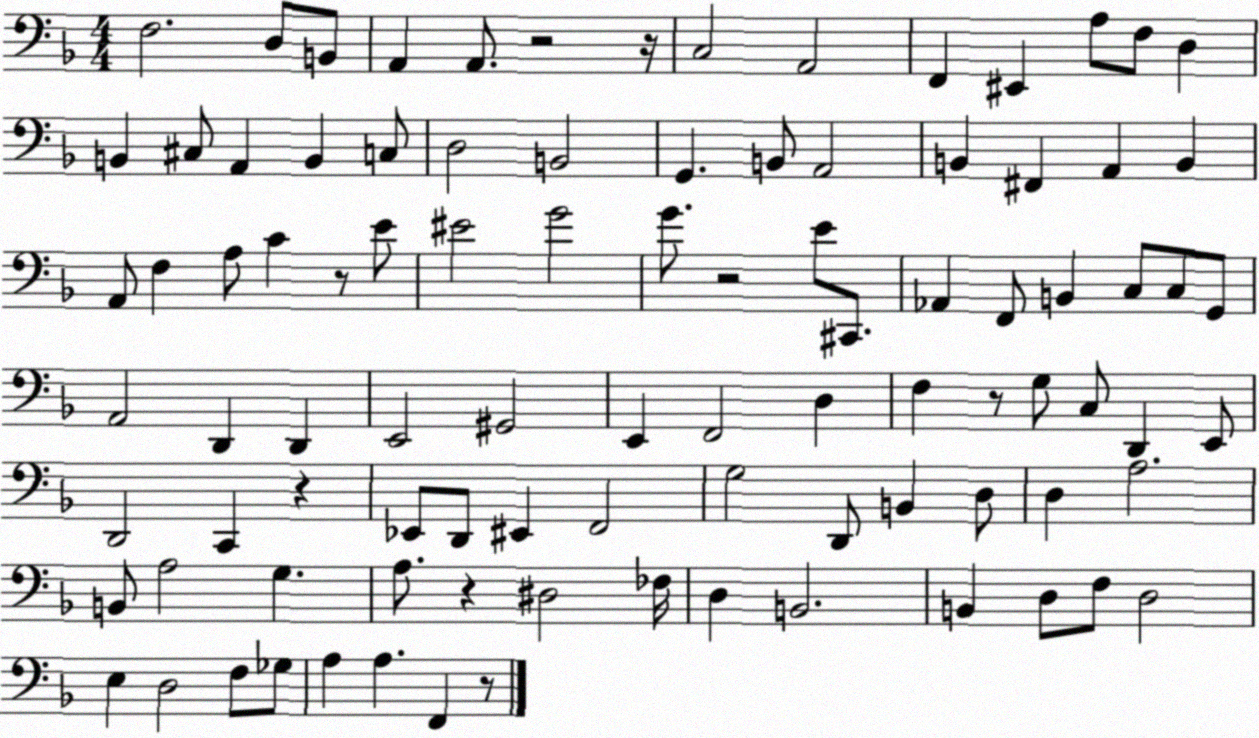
X:1
T:
M:4/4
L:1/8
K:F clef=bass
F,6 D, =B,, | A,,2 A,,3/2 z4 z/2 | C,4 A,,4 | F,,2 ^E,,2 A, F, D,2 |
=B,,2 ^C, A,,2 =B,,2 =C, | D,4 =B,,4 | G,,3 =B,, A,,4 | =B,,2 ^F,,2 A,,2 =B,,2 |
A,, F,2 A, C2 z E | ^E4 G4 | G3/2 z4 E ^C,,3/2 | _A,,2 F,, =B,,2 C, C, G,, |
A,,4 D,,2 D,,2 | E,,4 ^G,,4 | E,,2 F,,4 D,2 | F,2 z G, C, D,,2 E,, |
D,,4 C,,2 z2 | _E,, D,, ^E,,2 F,,4 | G,4 D,, =B,,2 D, | D,2 A,6 |
=B,, A,4 G,3 | A,3/2 z2 ^D,4 _F,/2 | D,2 =B,,6 | =B,,2 D, F, D,4 |
E,2 D,4 F, _G, | A,2 A,3 F,,2 z |]